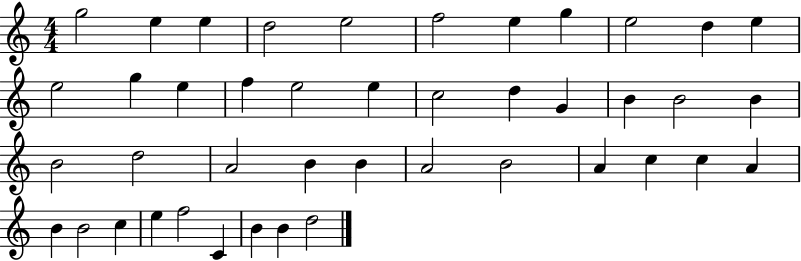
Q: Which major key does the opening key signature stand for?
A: C major